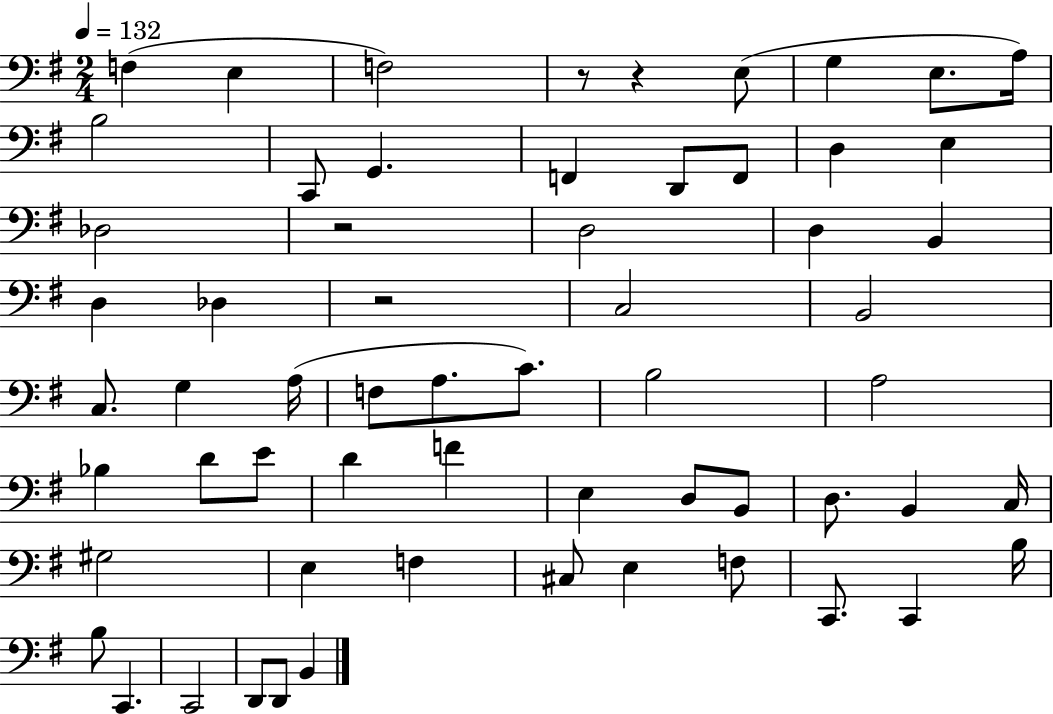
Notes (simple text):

F3/q E3/q F3/h R/e R/q E3/e G3/q E3/e. A3/s B3/h C2/e G2/q. F2/q D2/e F2/e D3/q E3/q Db3/h R/h D3/h D3/q B2/q D3/q Db3/q R/h C3/h B2/h C3/e. G3/q A3/s F3/e A3/e. C4/e. B3/h A3/h Bb3/q D4/e E4/e D4/q F4/q E3/q D3/e B2/e D3/e. B2/q C3/s G#3/h E3/q F3/q C#3/e E3/q F3/e C2/e. C2/q B3/s B3/e C2/q. C2/h D2/e D2/e B2/q